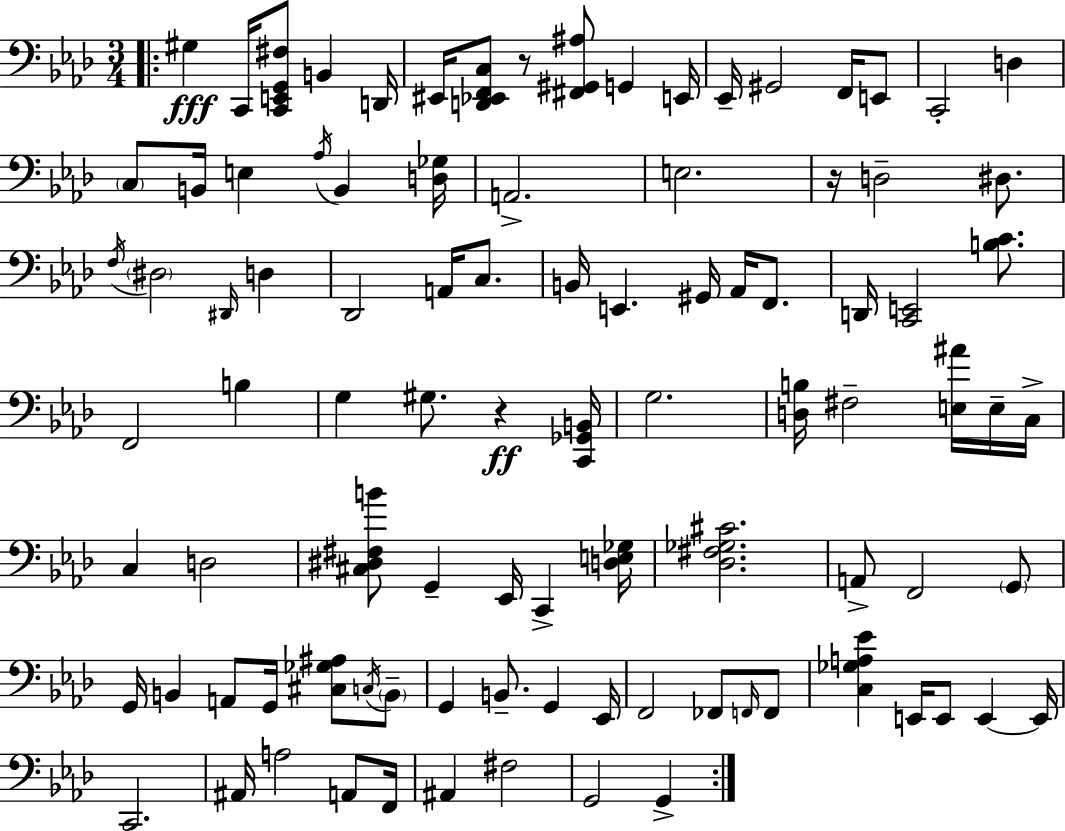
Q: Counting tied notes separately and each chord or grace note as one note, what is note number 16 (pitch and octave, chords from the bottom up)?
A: D3